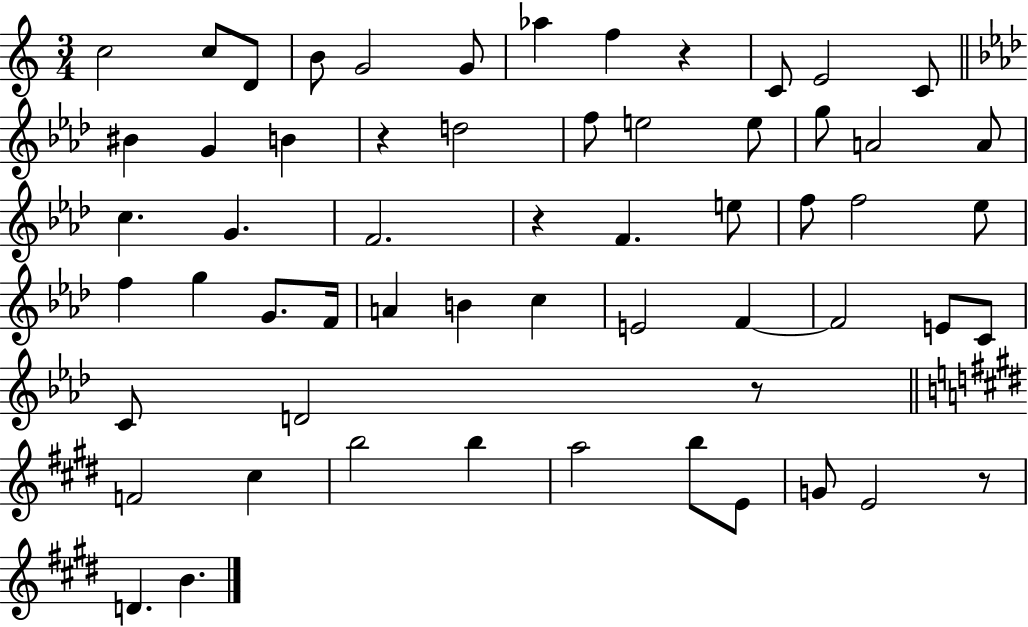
X:1
T:
M:3/4
L:1/8
K:C
c4 c D | B G4 G | _a2 f2 z2 | C E4 C ||
K:Ab
^B2 G2 =B2 | z2 =d4 | f =e4 =e | g =A4 =A |
c3 G3 | F6 | z2 F3 =e | f f4 e |
f2 g2 G3/2 F/2 | =A2 =B2 c2 | =E4 F2- | F4 =E C |
C =D4 z ||
K:E
=F4 c2 | b4 b2 | a4 b E | =G E4 z |
=D3 B3 |]